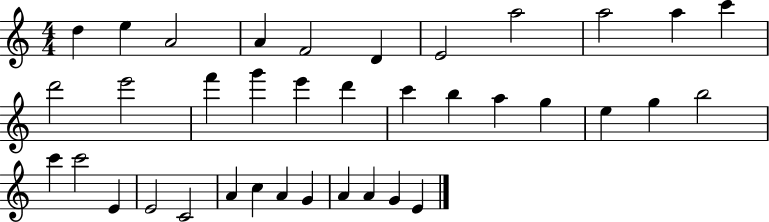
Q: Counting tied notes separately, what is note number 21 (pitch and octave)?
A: G5